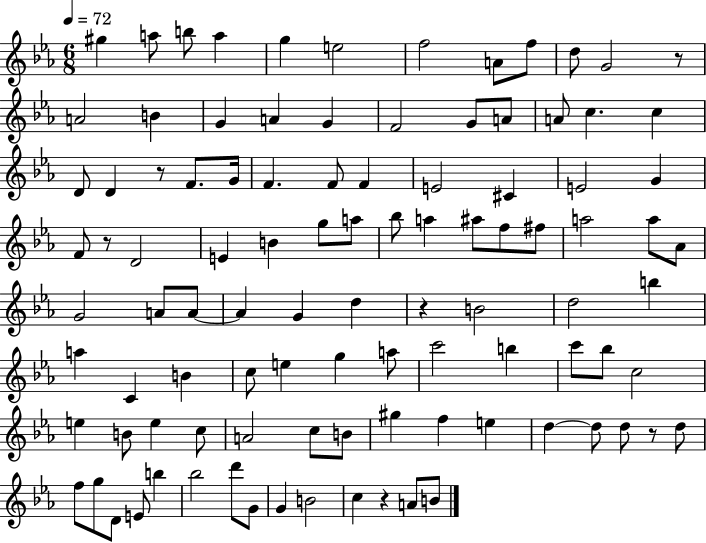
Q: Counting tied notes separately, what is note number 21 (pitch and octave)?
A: C5